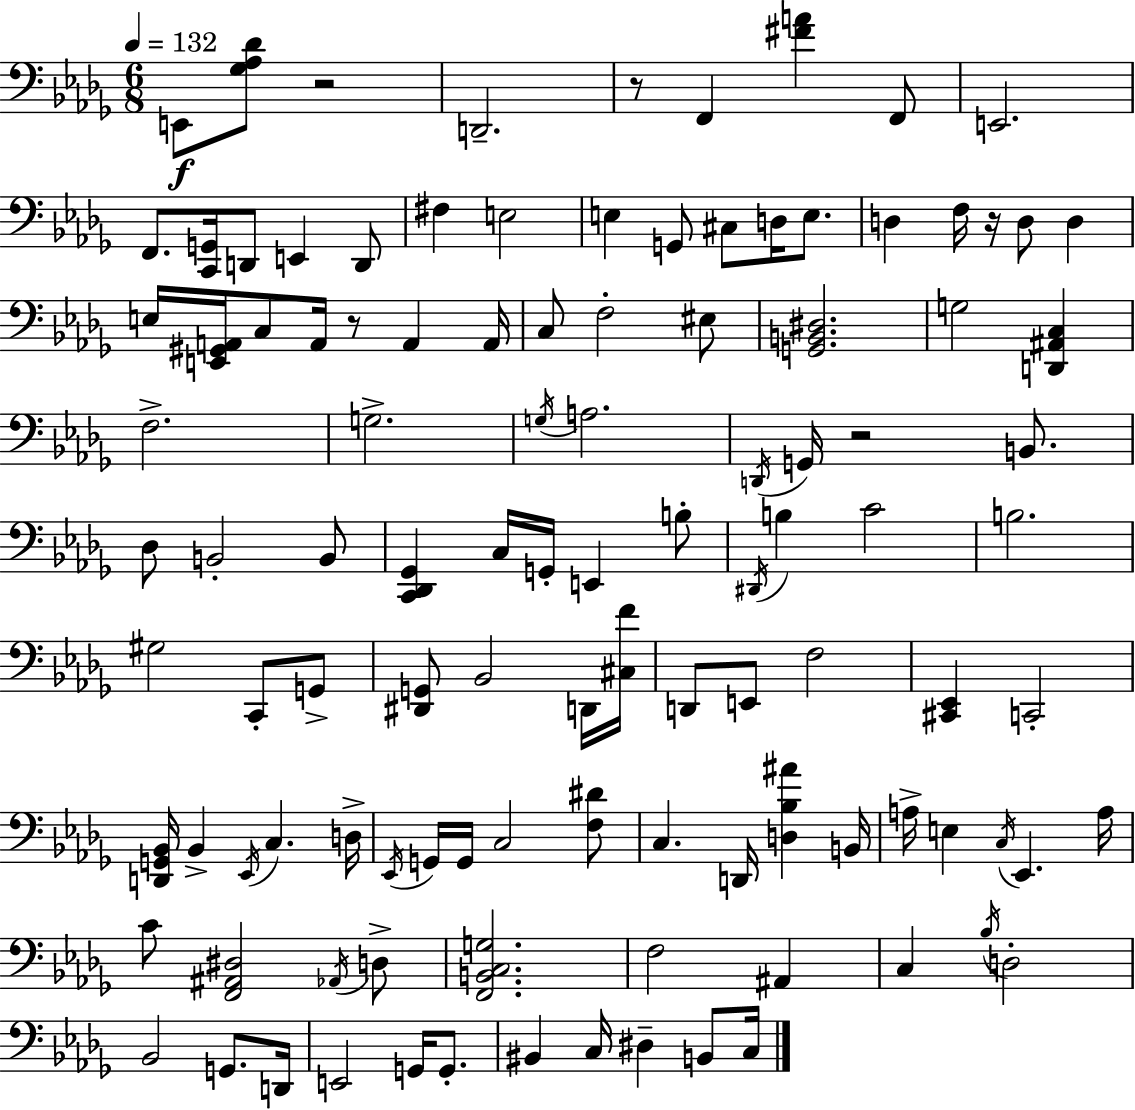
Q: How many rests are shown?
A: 5